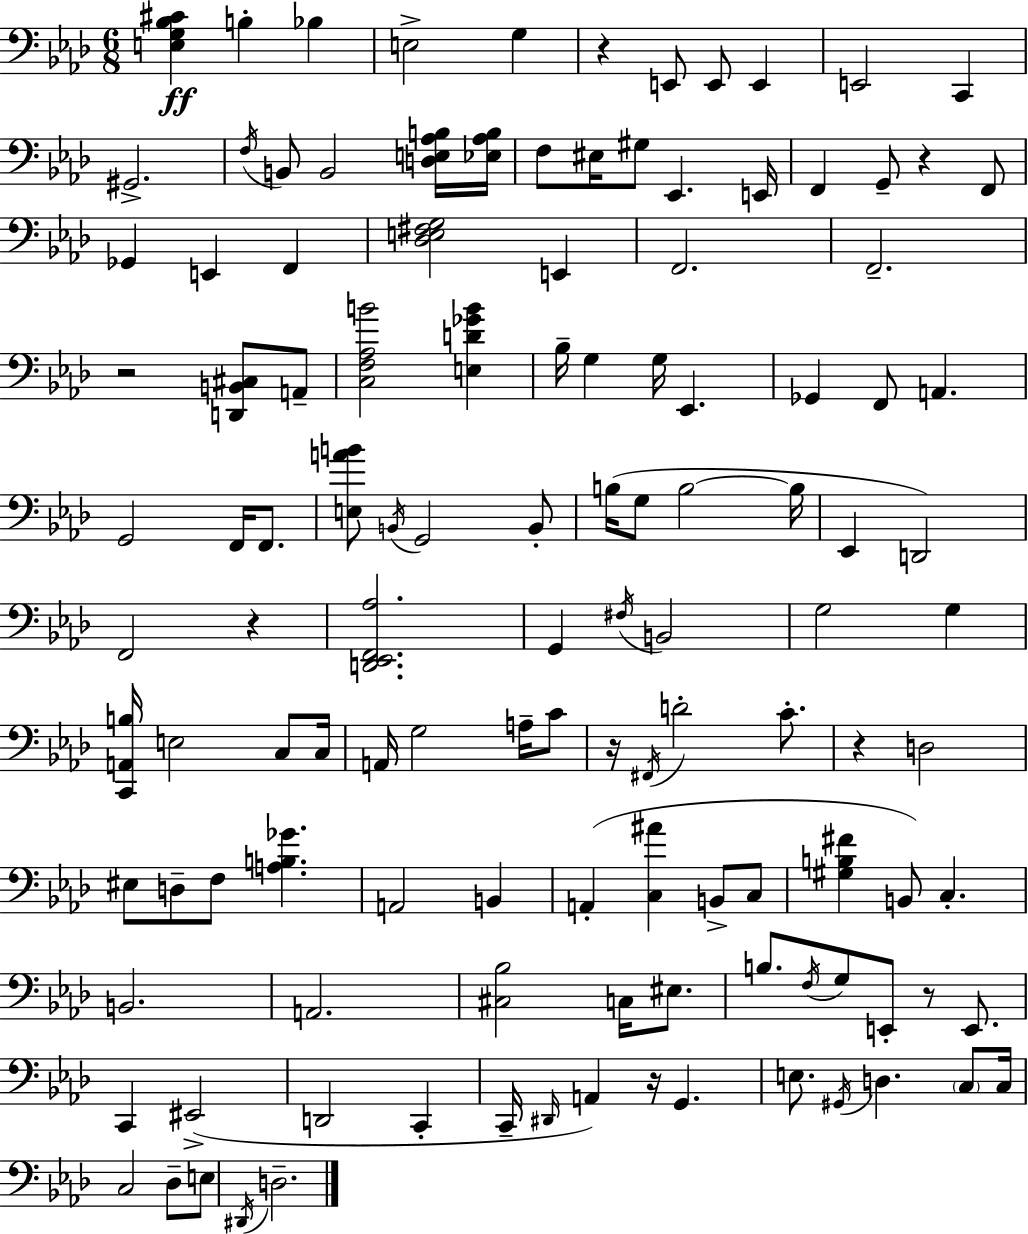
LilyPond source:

{
  \clef bass
  \numericTimeSignature
  \time 6/8
  \key aes \major
  <e g bes cis'>4\ff b4-. bes4 | e2-> g4 | r4 e,8 e,8 e,4 | e,2 c,4 | \break gis,2.-> | \acciaccatura { f16 } b,8 b,2 <d e aes b>16 <ees aes b>16 | f8 eis16 gis8 ees,4. e,16 | f,4 g,8-- r4 f,8 | \break ges,4 e,4 f,4 | <des e fis g>2 e,4 | f,2. | f,2.-- | \break r2 <d, b, cis>8 a,8-- | <c f aes b'>2 <e d' ges' b'>4 | bes16-- g4 g16 ees,4. | ges,4 f,8 a,4. | \break g,2 f,16 f,8. | <e a' b'>8 \acciaccatura { b,16 } g,2 b,8-. | b16( g8 b2~ b16 | ees,4 d,2) | \break f,2 r4 | <d, ees, f, aes>2. | g,4 \acciaccatura { fis16 } b,2 | g2 g4 | \break <c, a, b>16 e2 c8 c16 | a,16 g2 a16-- c'8 | r16 \acciaccatura { fis,16 } d'2-. c'8.-. | r4 d2 | \break eis8 d8-- f8 <a b ges'>4. | a,2 b,4 | a,4-.( <c ais'>4 b,8-> c8 | <gis b fis'>4 b,8) c4.-. | \break b,2. | a,2. | <cis bes>2 c16 eis8. | b8. \acciaccatura { f16 } g8 e,8-. r8 e,8. | \break c,4 eis,2->( | d,2 c,4-. | c,16-- \grace { dis,16 }) a,4 r16 g,4. | e8. \acciaccatura { gis,16 } d4. \parenthesize c8 c16 | \break c2 des8-- e8 | \acciaccatura { dis,16 } d2.-- | \bar "|."
}